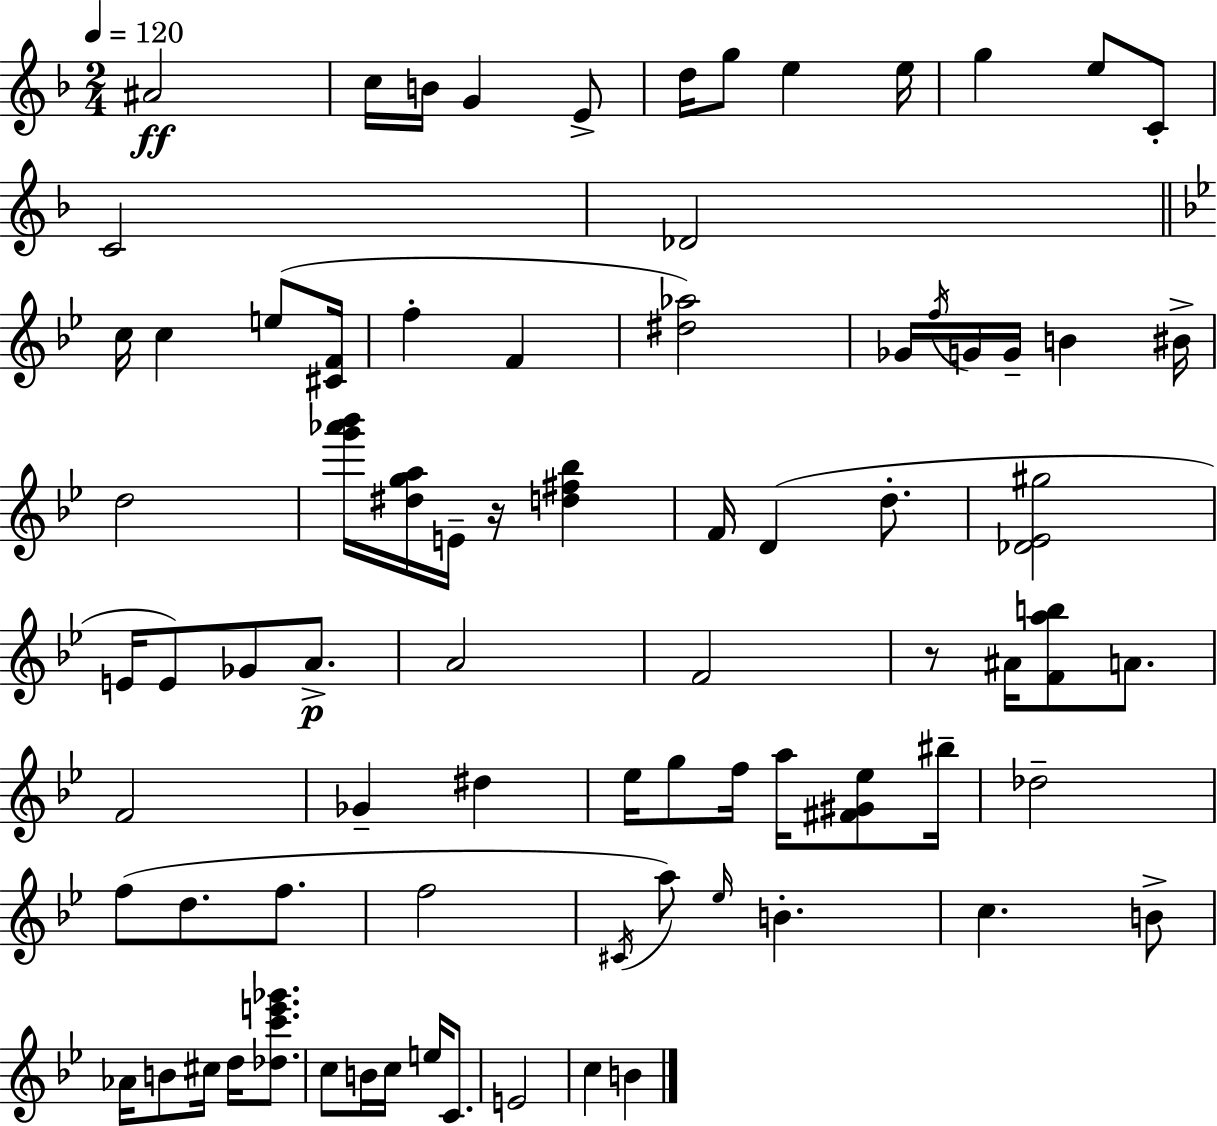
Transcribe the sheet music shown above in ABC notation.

X:1
T:
M:2/4
L:1/8
Q:1/4=120
K:F
!ff!^A4 | c/2 =B/2 G2 !accent!E | d/2 g e2 e/2 | g2 e .C |
C4 | _D4 ||
K:Gm
c/2 c2 (=e [^CF]/2 | .f2 F2 | [^d_a]4) | _G/2 {/f/2} =G/2 !tenuto!=G/2 =B2 !accent!^B/2 |
d4 | [g'_a'b']/2 [^dg=a]/2 !tenuto!=E/2 z/2 [=d^fb]2 | F/2 (D2 .d3/2 | [_DE^g]4 |
=E/2 =E) _G !p!!accent!A3/2 | A4 | F4 | z ^A/2 [F=a=b] =A3/2 |
F4 | !tenuto!_G2 ^d2 | e/2 g f/2 a/2 [^F^Ge] !tenuto!^b/2 | !tenuto!_d4 |
(f d3/2 f3/2 | f4 | {/^C/2} a) {e/2} .=B3 | c3 !accent!=B |
_A/2 =B ^c/2 d/2 [_d=c'=e'_g']3/2 | c =B/2 c/2 =e/2 C3/2 | =E4 | c2 =B2 |]